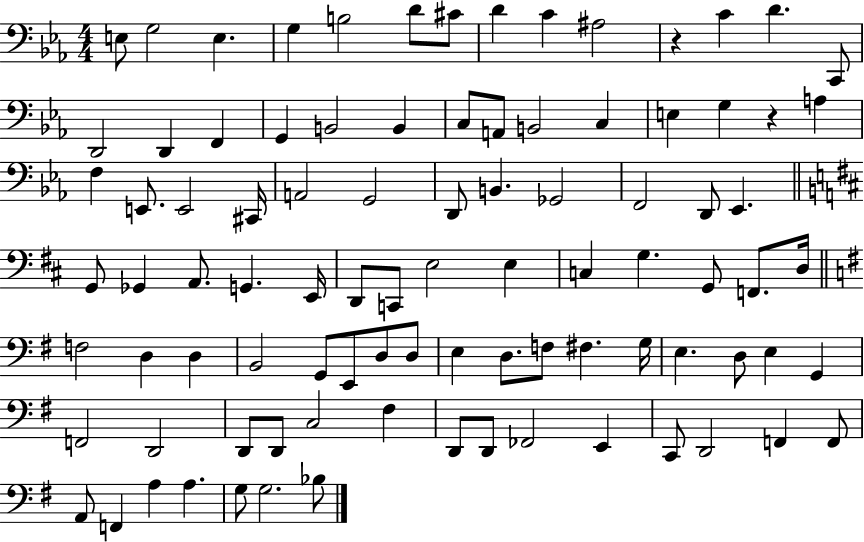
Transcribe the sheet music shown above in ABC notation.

X:1
T:
M:4/4
L:1/8
K:Eb clef=bass
=E, G,4 =E,3 | G,2 =B,4 D ^C | D2 C2 ^A,4 | z2 C2 D3 C,, |
D,,4 D,,2 F,,2 | G,,2 =B,,4 =B,,2 | C, =A,, =B,,4 C,2 | =E,2 G,2 z2 =A,2 |
F,2 =E,,3/2 =E,,4 ^C,,/2 | =A,,4 G,,4 | D,, =B,,3 _G,,4 | F,,4 D,, E,,3 ||
K:D clef=bass
G,, _G,,2 A,,3/2 =G,,3 E,,/2 | D,, =C,, E,4 E,2 | =C,2 G,3 G,, =F,,3/2 D,/2 ||
K:G clef=bass
=F,4 D,2 D,2 | B,,4 G,, E,, D, D, | E,2 D,3/2 =F, ^F,3 G,/2 | E,3 D, E,2 G,,2 |
=F,,4 D,,4 | D,, D,, C,4 F,2 | D,, D,, _F,,4 E,,2 | C,, D,,4 =F,,2 =F,, |
A,, =F,,2 A,2 A,3 | G, G,6 _B, |]